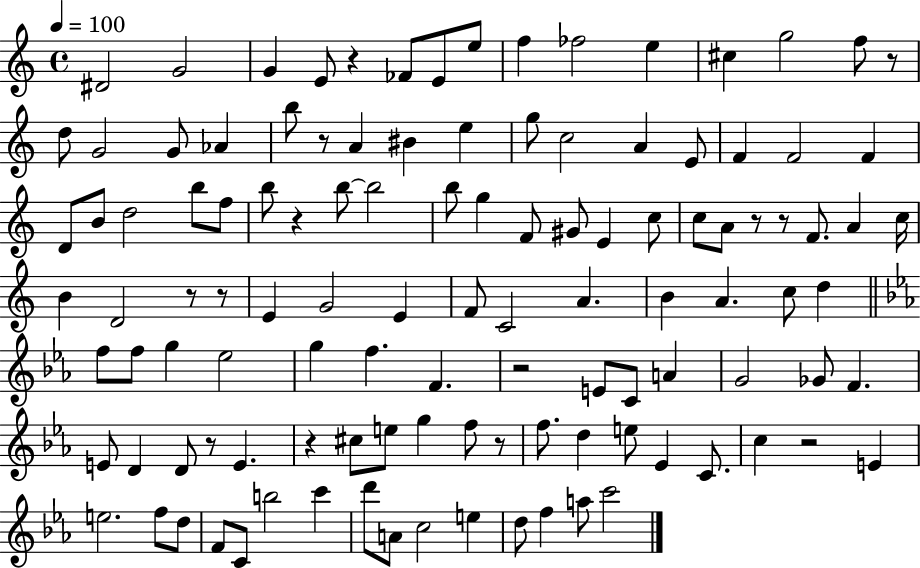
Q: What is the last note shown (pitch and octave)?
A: C6